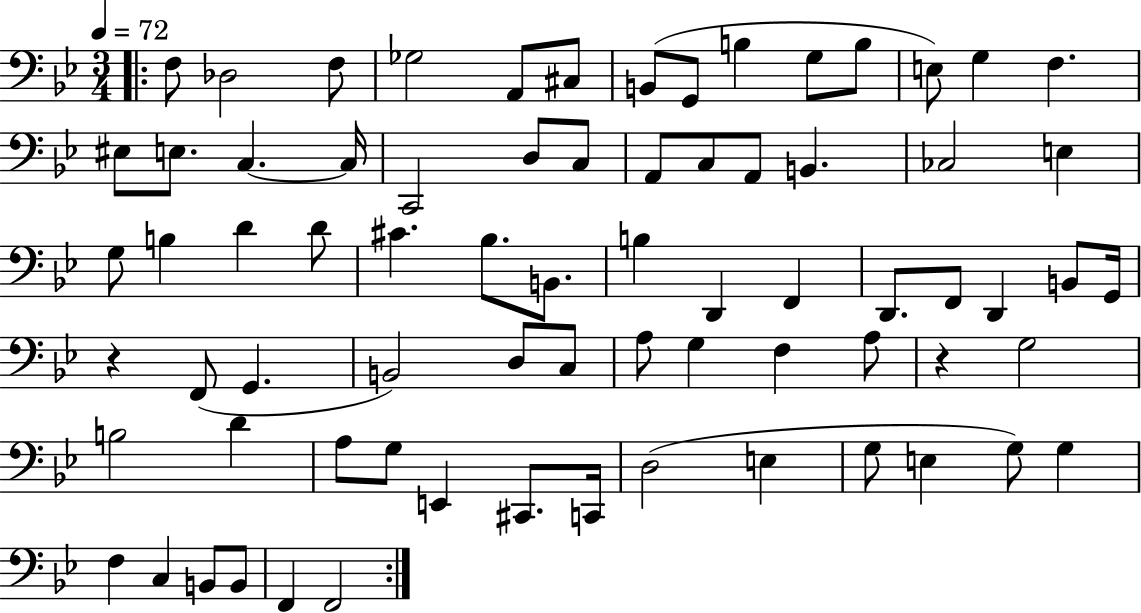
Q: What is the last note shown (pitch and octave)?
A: F2